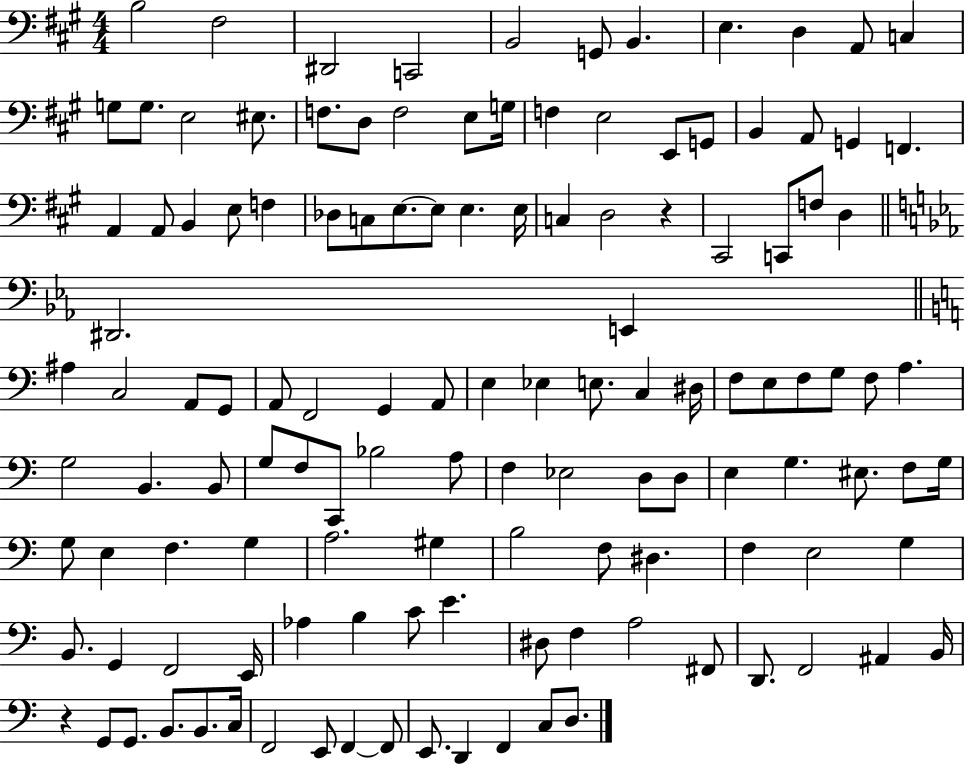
{
  \clef bass
  \numericTimeSignature
  \time 4/4
  \key a \major
  b2 fis2 | dis,2 c,2 | b,2 g,8 b,4. | e4. d4 a,8 c4 | \break g8 g8. e2 eis8. | f8. d8 f2 e8 g16 | f4 e2 e,8 g,8 | b,4 a,8 g,4 f,4. | \break a,4 a,8 b,4 e8 f4 | des8 c8 e8.~ e8 e4. e16 | c4 d2 r4 | cis,2 c,8 f8 d4 | \break \bar "||" \break \key ees \major dis,2. e,4 | \bar "||" \break \key c \major ais4 c2 a,8 g,8 | a,8 f,2 g,4 a,8 | e4 ees4 e8. c4 dis16 | f8 e8 f8 g8 f8 a4. | \break g2 b,4. b,8 | g8 f8 c,8 bes2 a8 | f4 ees2 d8 d8 | e4 g4. eis8. f8 g16 | \break g8 e4 f4. g4 | a2. gis4 | b2 f8 dis4. | f4 e2 g4 | \break b,8. g,4 f,2 e,16 | aes4 b4 c'8 e'4. | dis8 f4 a2 fis,8 | d,8. f,2 ais,4 b,16 | \break r4 g,8 g,8. b,8. b,8. c16 | f,2 e,8 f,4~ f,8 | e,8. d,4 f,4 c8 d8. | \bar "|."
}